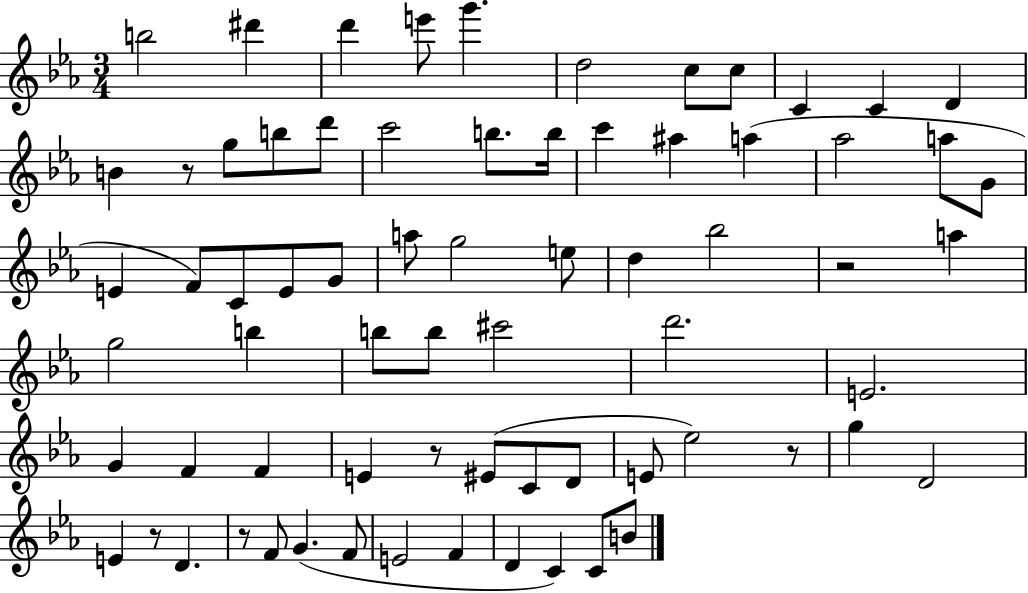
X:1
T:
M:3/4
L:1/8
K:Eb
=b4 ^d'2 | d'2 =e' g'3 | d4 c c | C2 C2 D2 |
=B2 z g =b d' | c'4 =b3/2 =b/2 | c'2 ^a2 (=a2 | a4 =a G |
=E2 F) C =E G | =a g4 =e | d2 b4 | z4 =a2 |
g4 =b2 | =b =b ^c'4 | d'6 | =E6 |
G2 F2 F2 | =E2 z (^E C D | =E _e4) z | g2 D4 |
=E2 z D3 | z F (G3 F | =E4 F2 | D2 C2) C =B |]